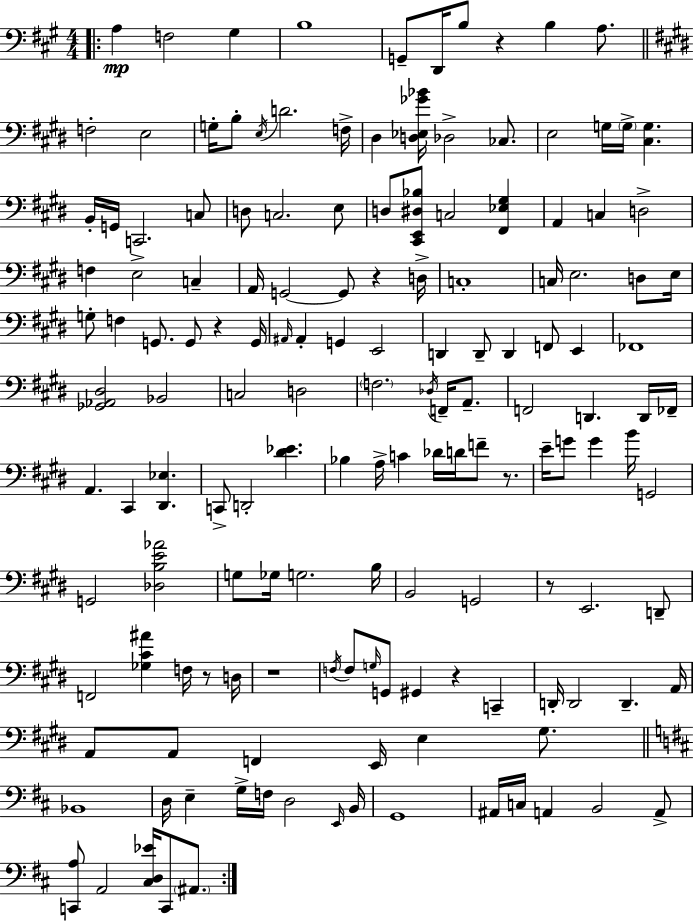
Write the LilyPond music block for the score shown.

{
  \clef bass
  \numericTimeSignature
  \time 4/4
  \key a \major
  \repeat volta 2 { \bar ".|:" a4\mp f2 gis4 | b1 | g,8-- d,16 b8 r4 b4 a8. | \bar "||" \break \key e \major f2-. e2 | g16-. b8-. \acciaccatura { e16 } d'2. f16-> | dis4 <d ees ges' bes'>16 des2-> ces8. | e2 g16 \parenthesize g16-> <cis g>4. | \break b,16-. g,16 c,2. c8 | d8 c2. e8 | d8 <cis, e, dis bes>8 c2 <fis, ees gis>4 | a,4 c4 d2-> | \break f4 e2-> c4-- | a,16 g,2~ g,8 r4 d16-> | c1-. | c16 e2. d8 e16 | \break g8-. f4 g,8. g,8 r4 g,16 | \grace { ais,16 } ais,4-. g,4 e,2 | d,4 d,8-- d,4 f,8 e,4 | fes,1 | \break <ges, aes, dis>2 bes,2 | c2 d2 | \parenthesize f2. \acciaccatura { des16 } f,16-- a,8.-- | f,2 d,4. d,16 fes,16-- | \break a,4. cis,4 <dis, ees>4. | c,8-> d,2-. <dis' ees'>4. | bes4 a16-> c'4 des'16 d'16 f'8-- r8. | e'16-- g'8 g'4 b'16 g,2 | \break g,2 <des b e' aes'>2 | g8 ges16 g2. b16 | b,2 g,2 | r8 e,2. d,8-- | \break f,2 <ges cis' ais'>4 f16 r8 d16 | r1 | \acciaccatura { f16 } f8 \grace { g16 } g,8 gis,4 r4 c,4-- | d,16-. d,2 d,4.-- a,16 | \break a,8 a,8 f,4 e,16 e4 gis8. | \bar "||" \break \key d \major bes,1 | d16 e4-- g16-> f16 d2 \grace { e,16 } b,16 | g,1 | ais,16 c16 a,4 b,2 a,8-> | \break <c, a>8 a,2 <cis d ees'>16 c,8 \parenthesize ais,8. | }
}